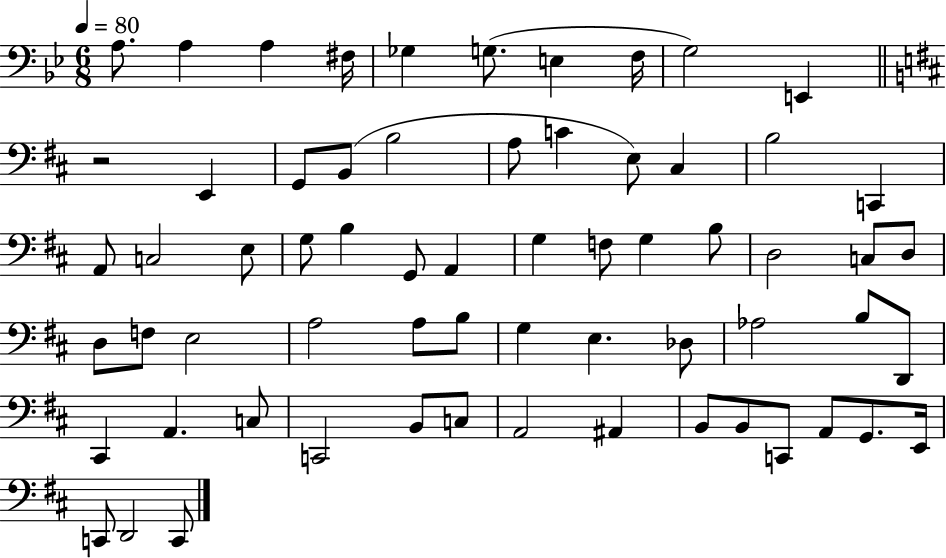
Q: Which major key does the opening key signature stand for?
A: Bb major